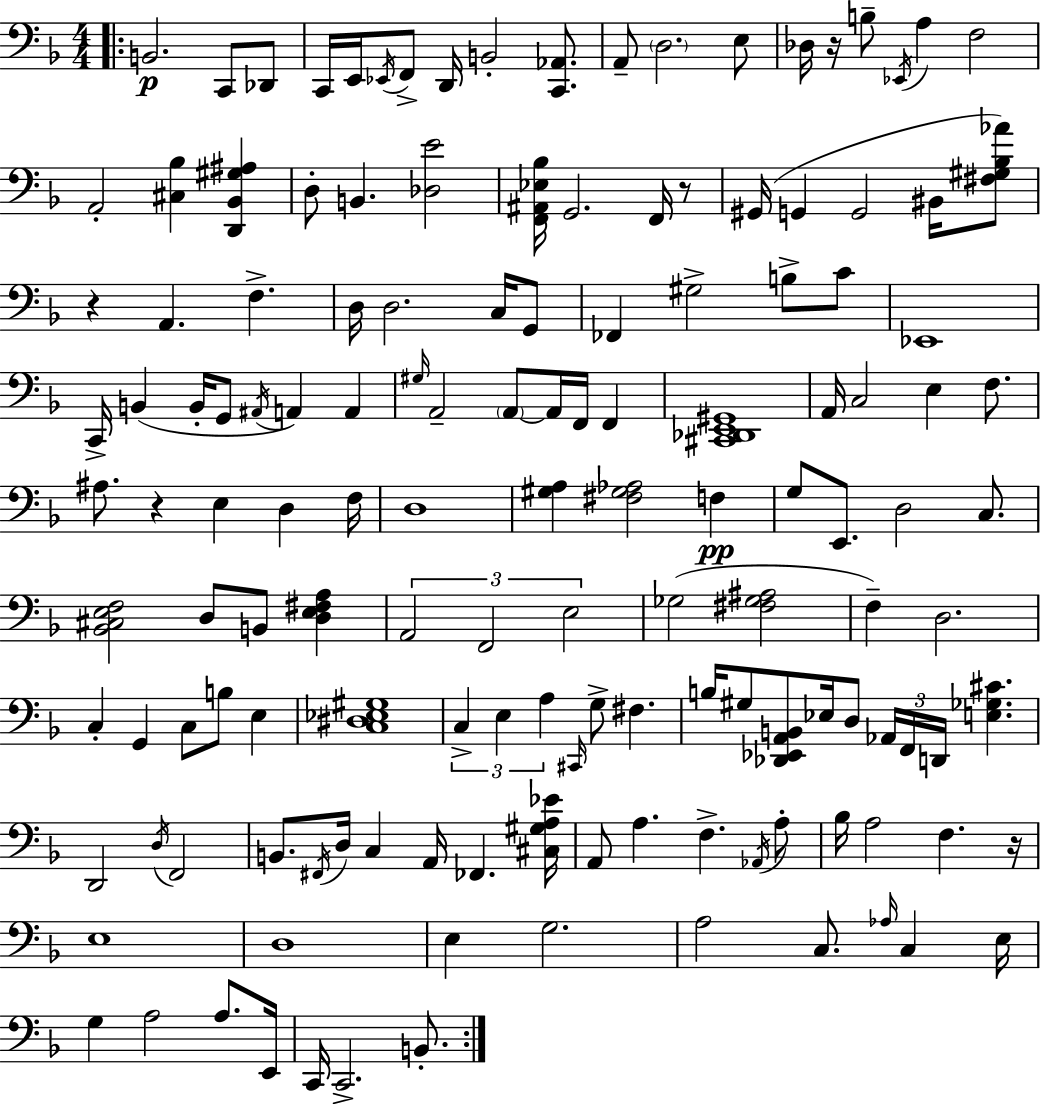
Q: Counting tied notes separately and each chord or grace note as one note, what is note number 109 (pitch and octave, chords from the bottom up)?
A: B2